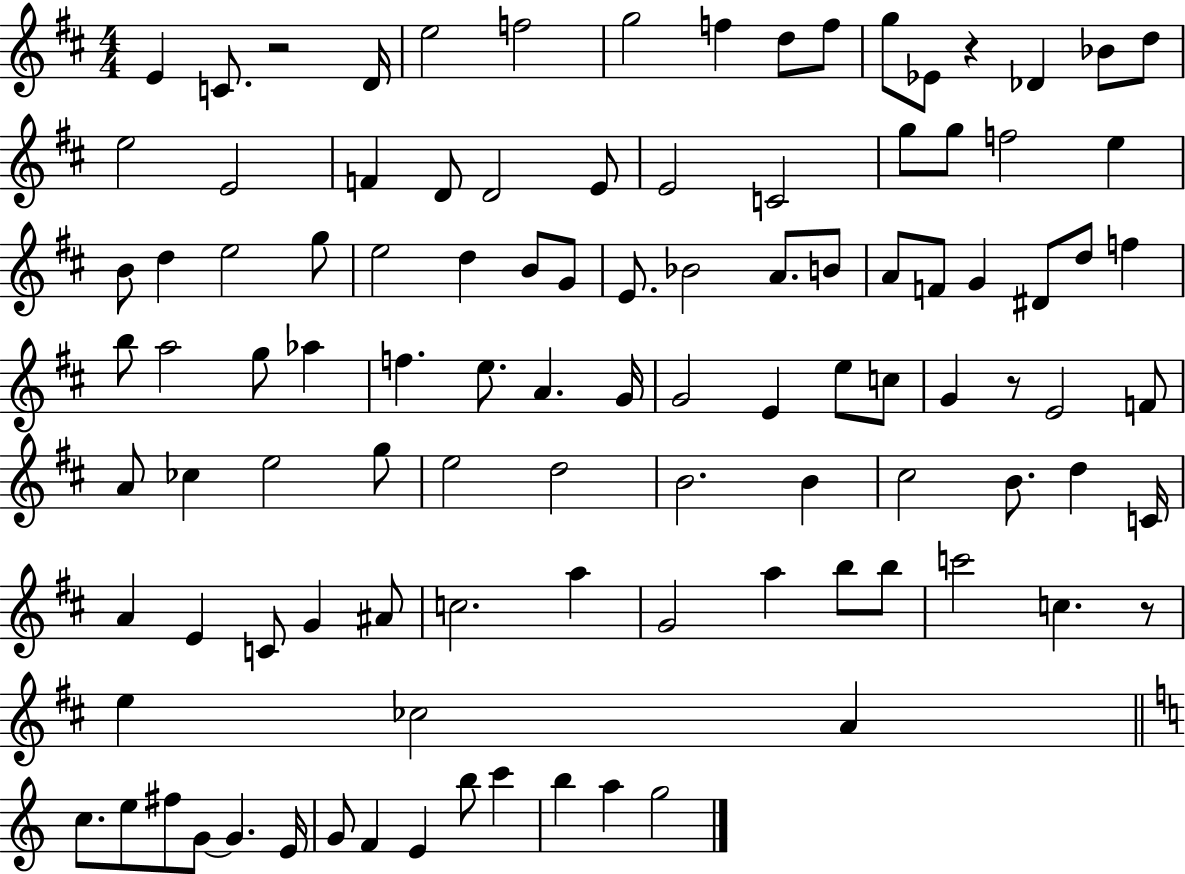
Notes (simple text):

E4/q C4/e. R/h D4/s E5/h F5/h G5/h F5/q D5/e F5/e G5/e Eb4/e R/q Db4/q Bb4/e D5/e E5/h E4/h F4/q D4/e D4/h E4/e E4/h C4/h G5/e G5/e F5/h E5/q B4/e D5/q E5/h G5/e E5/h D5/q B4/e G4/e E4/e. Bb4/h A4/e. B4/e A4/e F4/e G4/q D#4/e D5/e F5/q B5/e A5/h G5/e Ab5/q F5/q. E5/e. A4/q. G4/s G4/h E4/q E5/e C5/e G4/q R/e E4/h F4/e A4/e Cb5/q E5/h G5/e E5/h D5/h B4/h. B4/q C#5/h B4/e. D5/q C4/s A4/q E4/q C4/e G4/q A#4/e C5/h. A5/q G4/h A5/q B5/e B5/e C6/h C5/q. R/e E5/q Cb5/h A4/q C5/e. E5/e F#5/e G4/e G4/q. E4/s G4/e F4/q E4/q B5/e C6/q B5/q A5/q G5/h